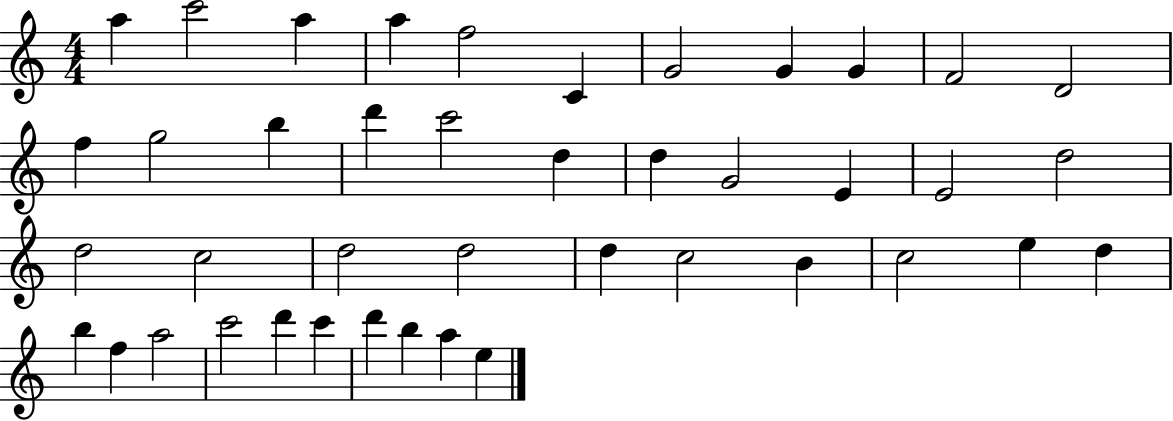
{
  \clef treble
  \numericTimeSignature
  \time 4/4
  \key c \major
  a''4 c'''2 a''4 | a''4 f''2 c'4 | g'2 g'4 g'4 | f'2 d'2 | \break f''4 g''2 b''4 | d'''4 c'''2 d''4 | d''4 g'2 e'4 | e'2 d''2 | \break d''2 c''2 | d''2 d''2 | d''4 c''2 b'4 | c''2 e''4 d''4 | \break b''4 f''4 a''2 | c'''2 d'''4 c'''4 | d'''4 b''4 a''4 e''4 | \bar "|."
}